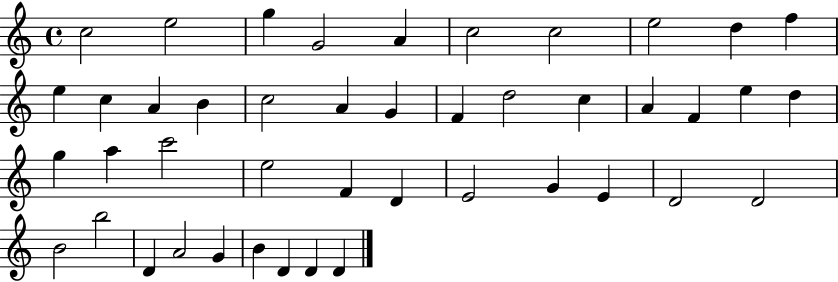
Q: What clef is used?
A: treble